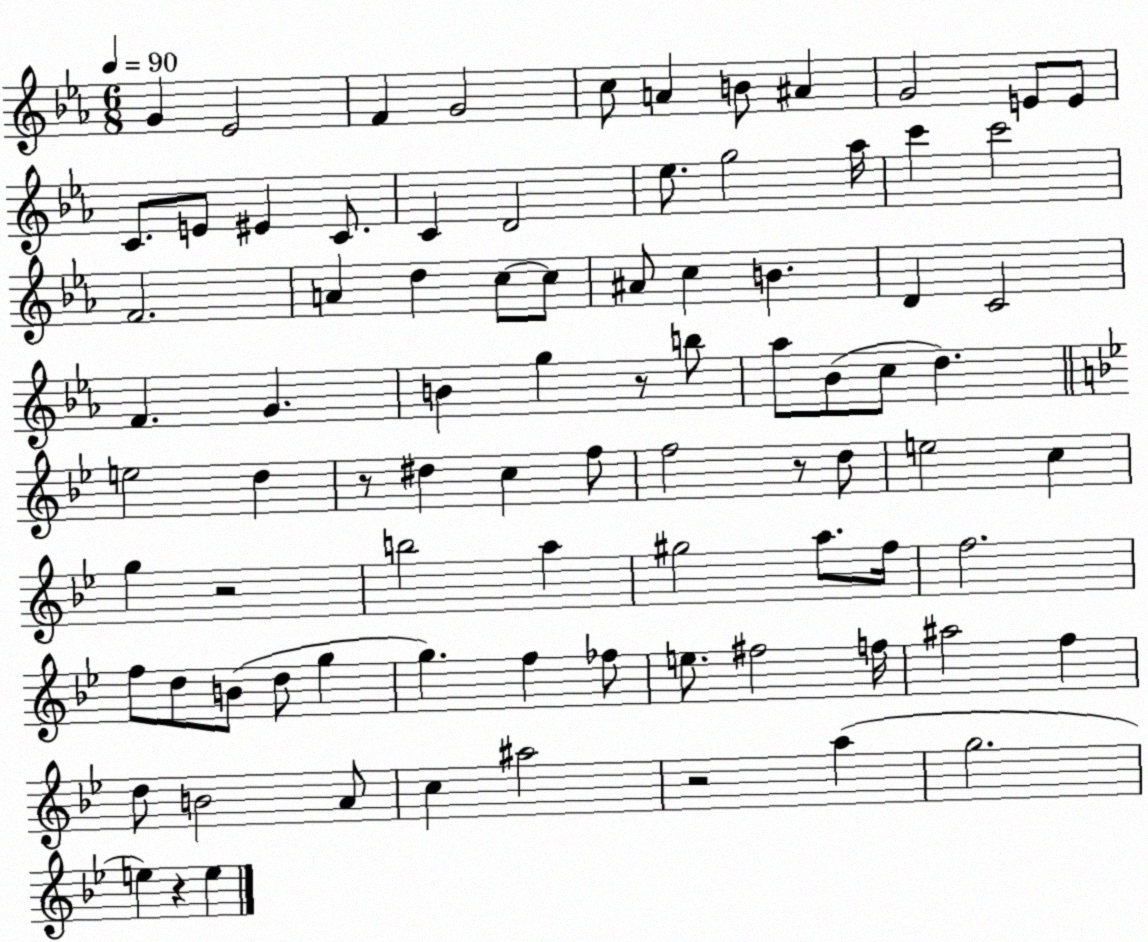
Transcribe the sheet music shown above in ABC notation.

X:1
T:
M:6/8
L:1/8
Q:1/4=90
K:Eb
G2 E4 | F2 G4 | c =A2 =B ^A2 | G4 =E =E |
C3/2 =E ^E2 C3/2 | C2 D4 | e3/2 g4 a/2 | c'2 c'4 |
F6 | =A2 d2 c- c | ^A c2 =B3 | D2 C4 |
F3 G3 | =B2 g2 z =b | a (B c d3) ||
K:Gm
=e4 d2 | z ^d2 c2 f | f4 z d | =e4 c2 |
g2 z4 | =b4 a2 | ^g4 a3/2 f/2 | f6 |
f d (=B d g2 | g3) f2 _f | =e3/2 ^f4 =f/2 | ^a4 f2 |
d =B4 A | c2 ^a4 | z4 (a2 | g6 |
=e2) z2 =e2 |]